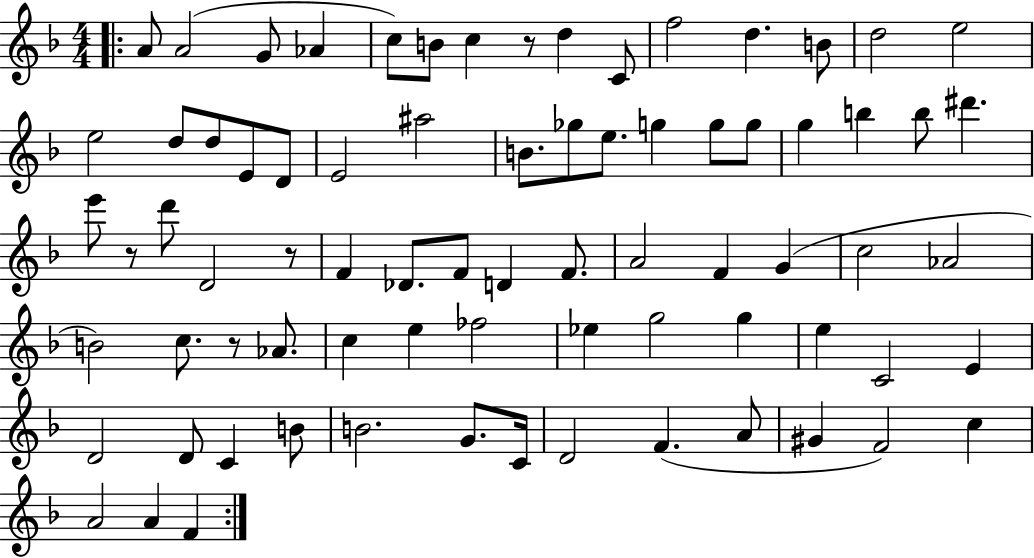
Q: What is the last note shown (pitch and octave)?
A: F4